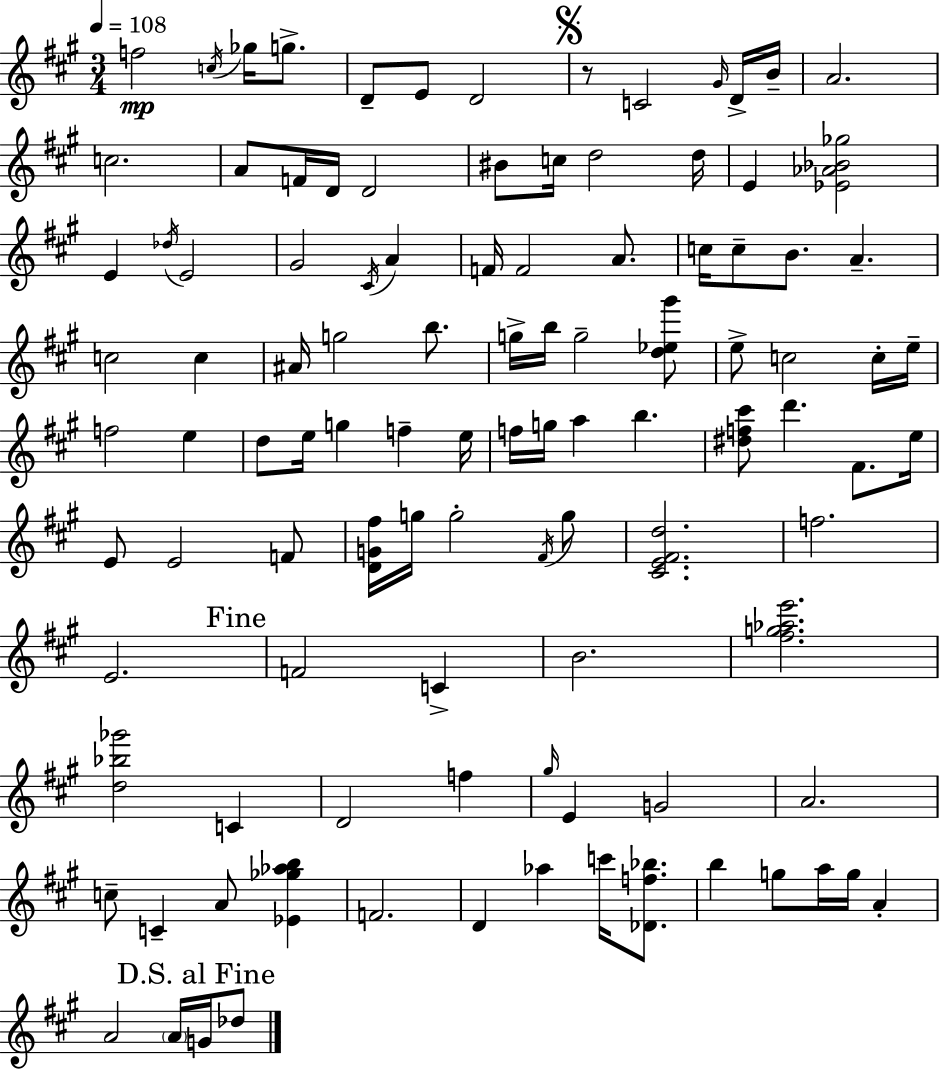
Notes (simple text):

F5/h {C5/s} Gb5/s G5/e. D4/e E4/e D4/h R/e C4/h {G#4/s} D4/s B4/s A4/h. C5/h. A4/e F4/s D4/s D4/h B#4/e C5/s D5/h D5/s E4/q [Eb4,Ab4,Bb4,Gb5]/h E4/q {Db5/s} E4/h G#4/h {C#4/s} A4/q F4/s F4/h A4/e. C5/s C5/e B4/e. A4/q. C5/h C5/q A#4/s G5/h B5/e. G5/s B5/s G5/h [D5,Eb5,G#6]/e E5/e C5/h C5/s E5/s F5/h E5/q D5/e E5/s G5/q F5/q E5/s F5/s G5/s A5/q B5/q. [D#5,F5,C#6]/e D6/q. F#4/e. E5/s E4/e E4/h F4/e [D4,G4,F#5]/s G5/s G5/h {F#4/s} G5/e [C#4,E4,F#4,D5]/h. F5/h. E4/h. F4/h C4/q B4/h. [F#5,G5,Ab5,E6]/h. [D5,Bb5,Gb6]/h C4/q D4/h F5/q {G#5/s} E4/q G4/h A4/h. C5/e C4/q A4/e [Eb4,Gb5,Ab5,B5]/q F4/h. D4/q Ab5/q C6/s [Db4,F5,Bb5]/e. B5/q G5/e A5/s G5/s A4/q A4/h A4/s G4/s Db5/e